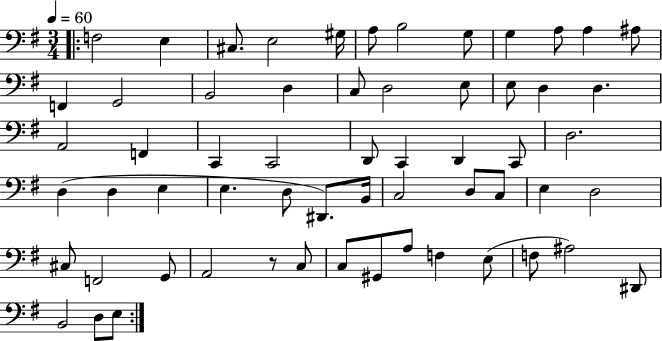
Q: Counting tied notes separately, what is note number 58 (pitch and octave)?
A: D3